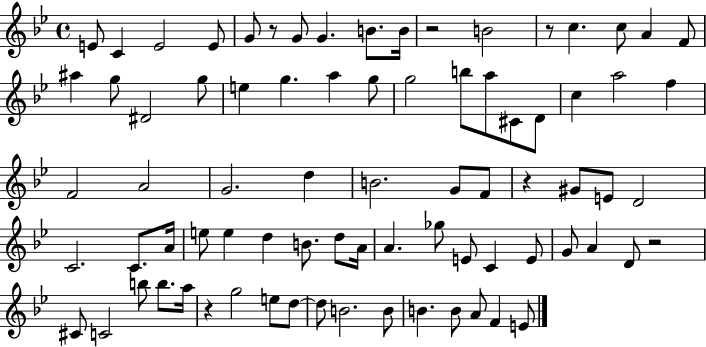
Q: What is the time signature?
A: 4/4